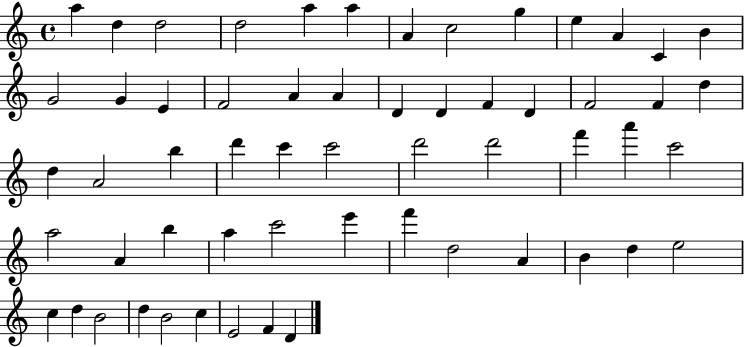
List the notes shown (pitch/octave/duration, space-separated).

A5/q D5/q D5/h D5/h A5/q A5/q A4/q C5/h G5/q E5/q A4/q C4/q B4/q G4/h G4/q E4/q F4/h A4/q A4/q D4/q D4/q F4/q D4/q F4/h F4/q D5/q D5/q A4/h B5/q D6/q C6/q C6/h D6/h D6/h F6/q A6/q C6/h A5/h A4/q B5/q A5/q C6/h E6/q F6/q D5/h A4/q B4/q D5/q E5/h C5/q D5/q B4/h D5/q B4/h C5/q E4/h F4/q D4/q